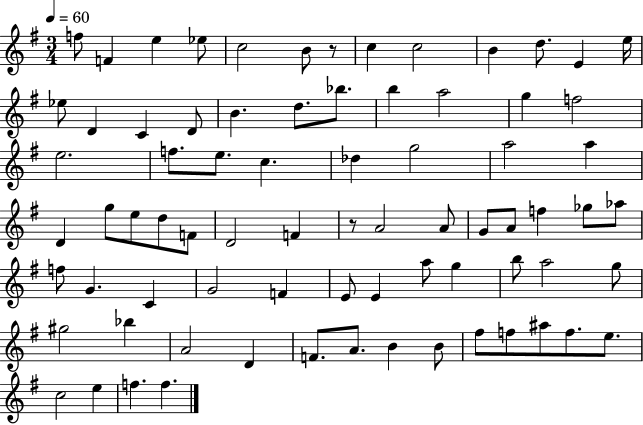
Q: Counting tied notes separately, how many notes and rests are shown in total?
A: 76